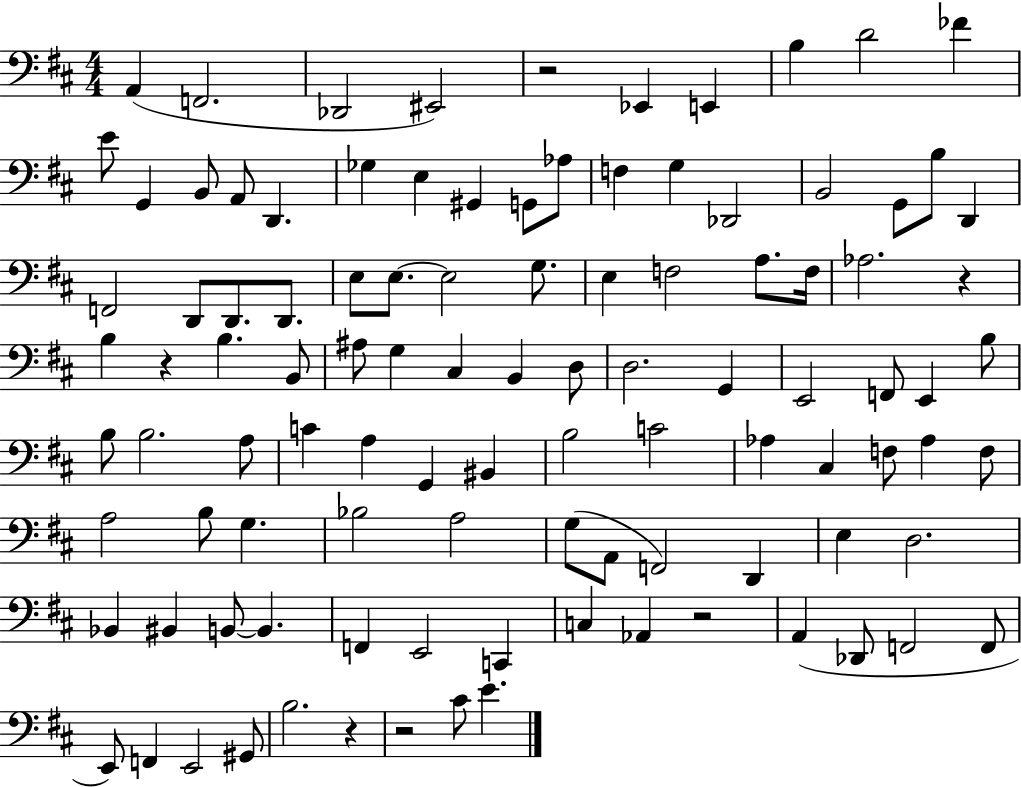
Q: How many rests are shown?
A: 6